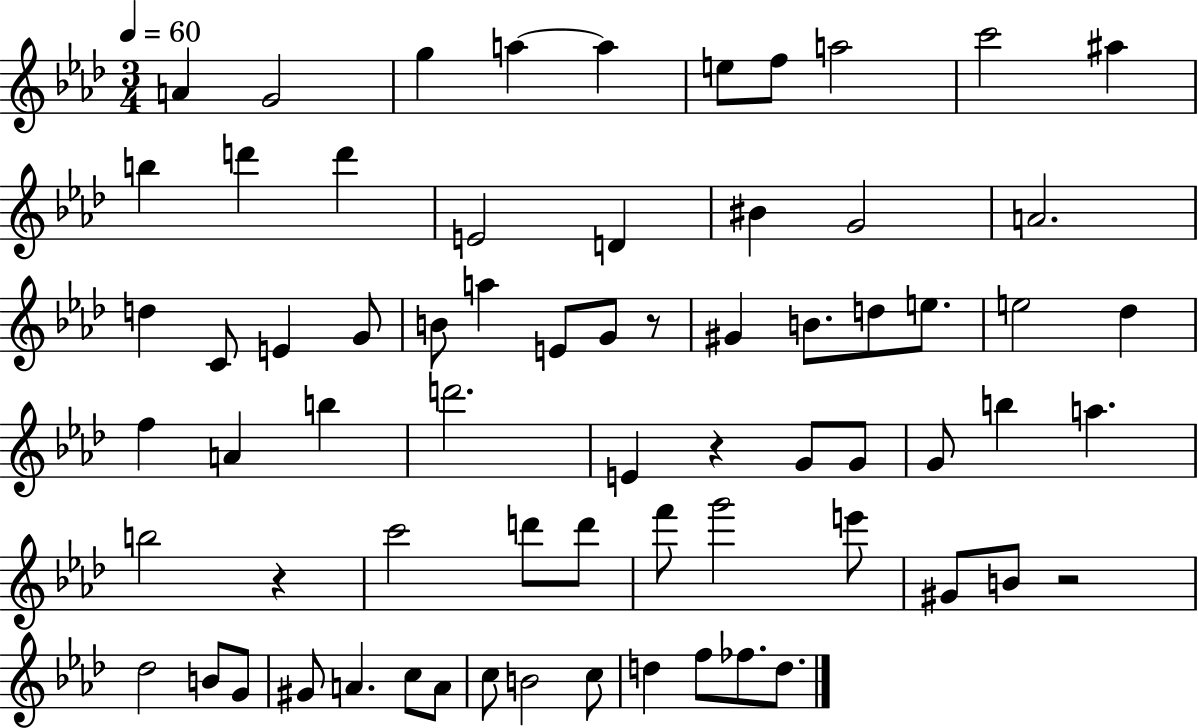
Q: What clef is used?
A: treble